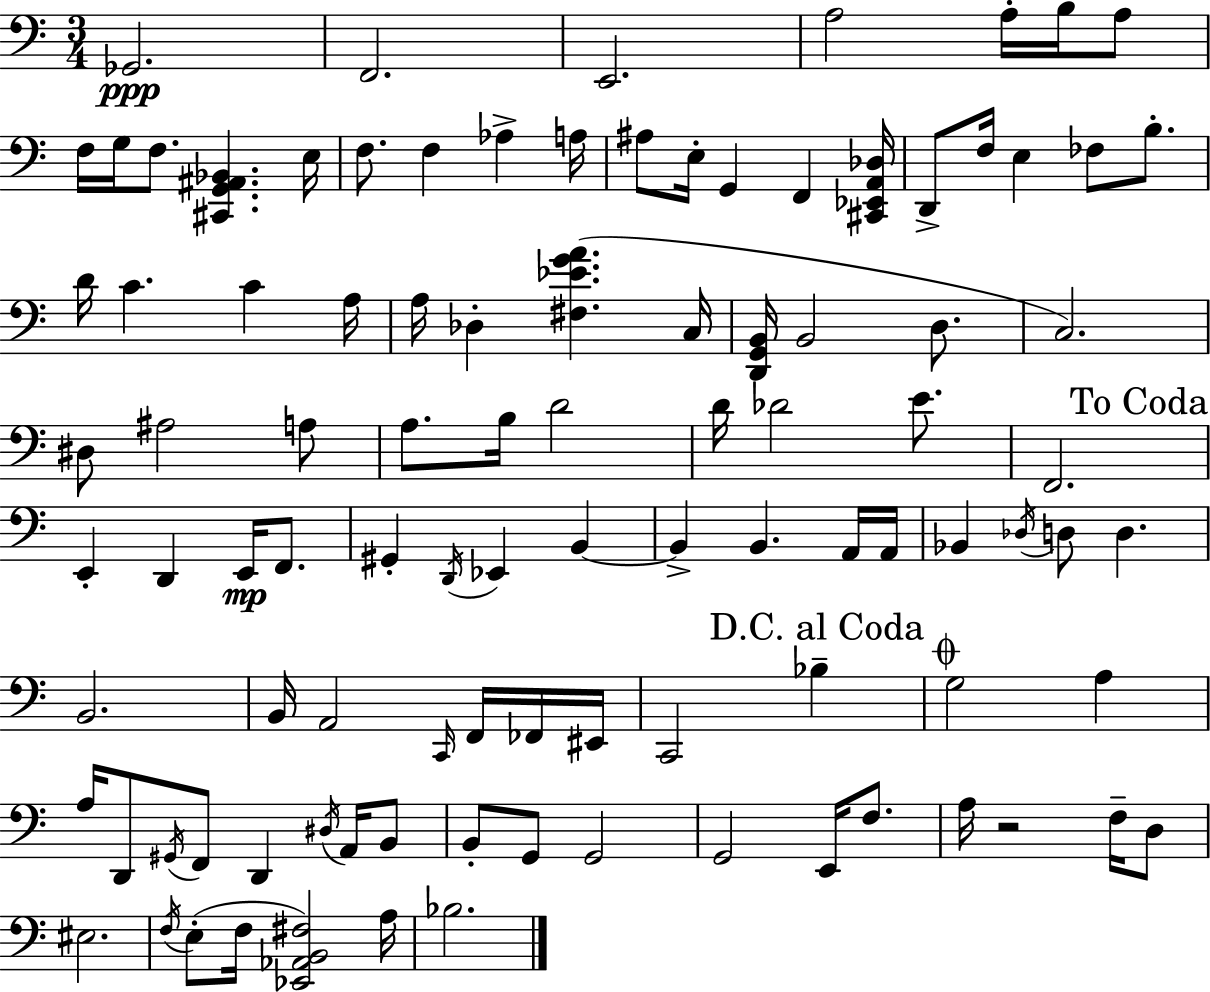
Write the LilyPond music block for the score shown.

{
  \clef bass
  \numericTimeSignature
  \time 3/4
  \key a \minor
  ges,2.\ppp | f,2. | e,2. | a2 a16-. b16 a8 | \break f16 g16 f8. <cis, g, ais, bes,>4. e16 | f8. f4 aes4-> a16 | ais8 e16-. g,4 f,4 <cis, ees, a, des>16 | d,8-> f16 e4 fes8 b8.-. | \break d'16 c'4. c'4 a16 | a16 des4-. <fis ees' g' a'>4.( c16 | <d, g, b,>16 b,2 d8. | c2.) | \break dis8 ais2 a8 | a8. b16 d'2 | d'16 des'2 e'8. | f,2. | \break \once \override Score.RehearsalMark.break-visibility = #begin-of-line-invisible \once \override Score.RehearsalMark.self-alignment-X = #RIGHT \mark "To Coda" e,4-. d,4 e,16\mp f,8. | gis,4-. \acciaccatura { d,16 } ees,4 b,4~ | b,4-> b,4. a,16 a,16 | bes,4 \acciaccatura { des16 } d8 d4. | \break b,2. | b,16 a,2 \grace { c,16 } f,16 fes,16 eis,16 | c,2 bes4-- | \once \override Score.RehearsalMark.break-visibility = #begin-of-line-invisible \once \override Score.RehearsalMark.self-alignment-X = #RIGHT \mark "D.C. al Coda" <>^\markup { \musicglyph "scripts.coda" } g2 a4 | \break a16 d,8 \acciaccatura { gis,16 } f,8 d,4 \acciaccatura { dis16 } a,16 b,8 | b,8-. g,8 g,2 | g,2 e,16 f8. | a16 r2 f16-- d8 | \break eis2. | \acciaccatura { f16 }( e8-. f16 <ees, aes, b, fis>2) a16 | bes2. | \bar "|."
}